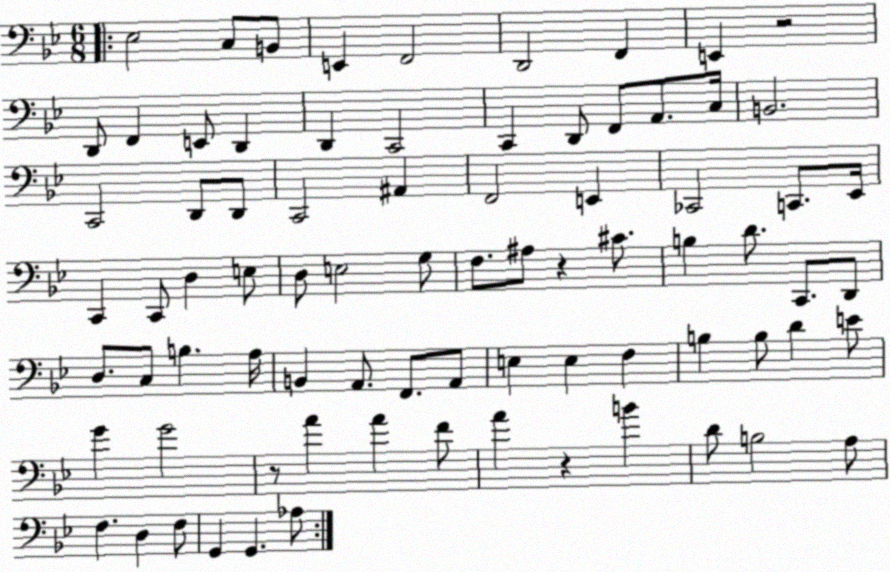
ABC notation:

X:1
T:
M:6/8
L:1/8
K:Bb clef=bass
|: E,4 C, =B,, | =E,,2 F,,4 | D,,4 F,,2 | =E,,2 z4 |
D,, F,,2 =E,, D,,2 | D,,2 C,,4 | C,,2 D,, F,, A,,3/2 C,/2 | =B,,6 |
C,,4 D,, D,, | C,,4 ^A,,2 | F,,4 =E,,2 | _C,,4 =C,,3/2 E,,/2 |
C,,2 C,, D,2 =E, | D, =E,4 G, | F,3/2 ^A, z2 ^C3/2 | =B,2 D3/2 C,,3/2 D,, |
D,3/2 C, =B,3 A,/2 | =B,,2 A,,3/2 F,,3/2 A,, | =E,2 =E,2 F,2 | =B,2 =B, D2 =E |
G2 G4 | z A2 A2 F | A2 z2 =B2 | D =B,4 A, |
F,3 D,2 F, | G,,2 G,,3 _A, :|